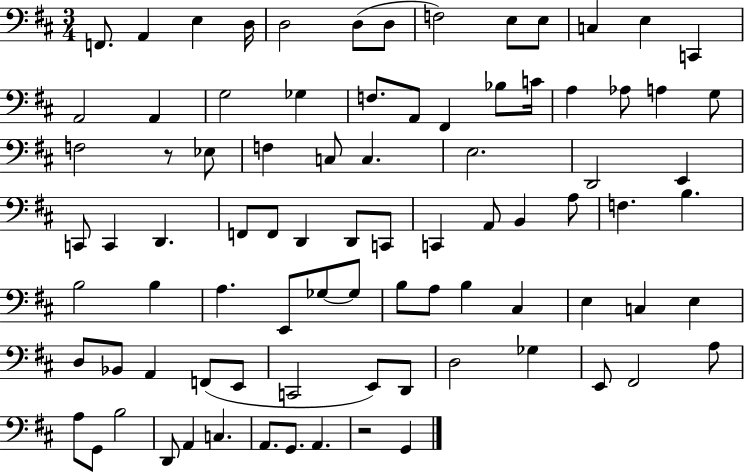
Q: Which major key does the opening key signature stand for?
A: D major